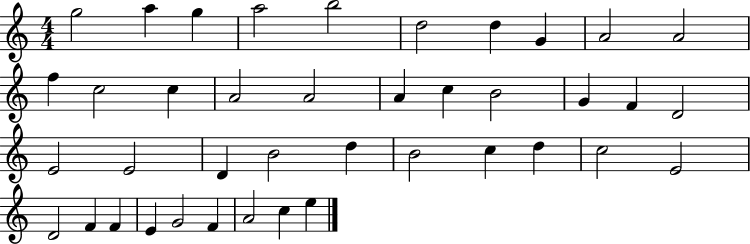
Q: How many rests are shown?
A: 0